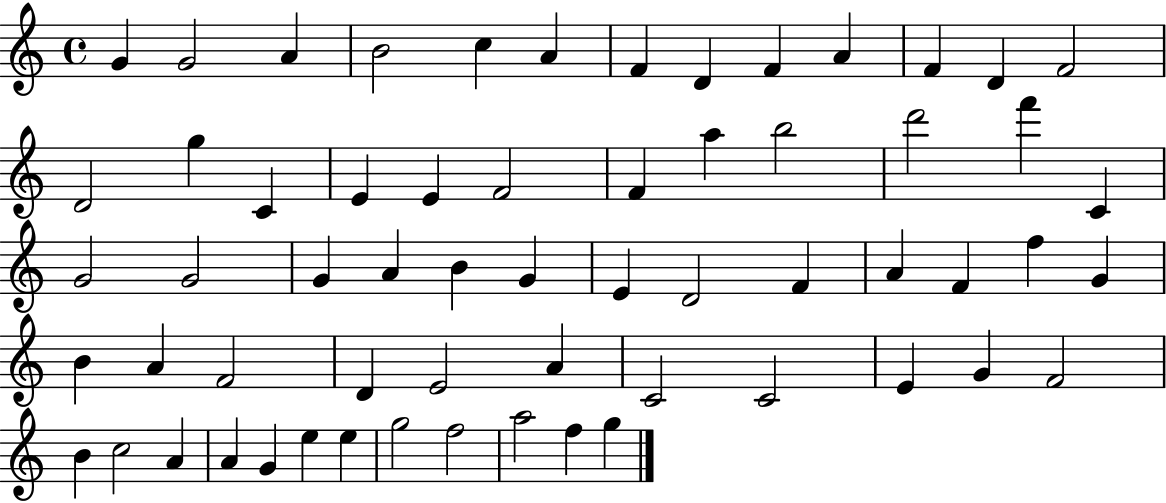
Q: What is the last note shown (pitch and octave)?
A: G5